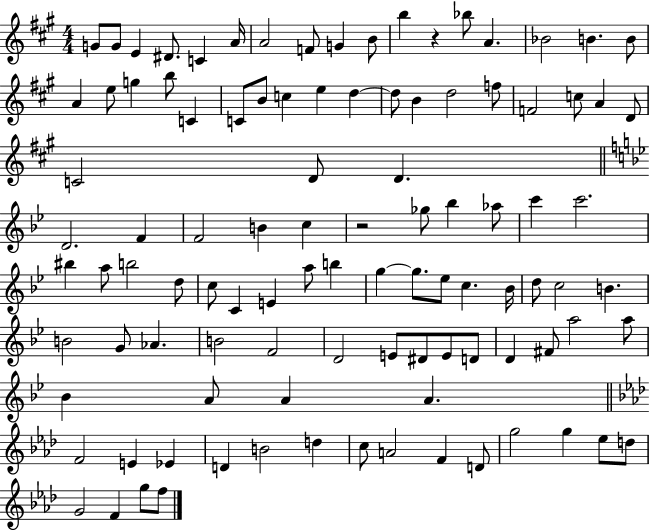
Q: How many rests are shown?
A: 2